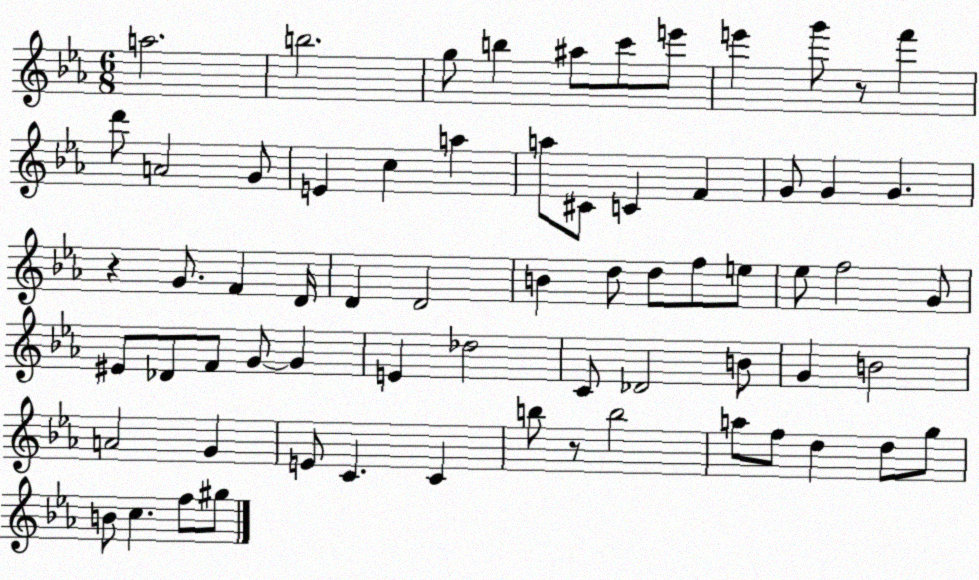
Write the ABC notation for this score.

X:1
T:
M:6/8
L:1/8
K:Eb
=a6 | =b6 | g =b2 ^a c' =e' | =e'2 g' z f'2 |
d' =A4 G | =E2 c2 =a2 | =a ^C =C2 F2 | G G2 G3 |
z2 G3/2 F2 D/2 | D2 D4 | =B2 d d f =e | e f4 G |
^E _D F G- G2 | =E2 _d4 | C _D4 =B | G2 =B4 |
=A4 G2 | =E C3 C2 | =b z =b4 | =a f d2 d g |
=B c3 f ^g |]